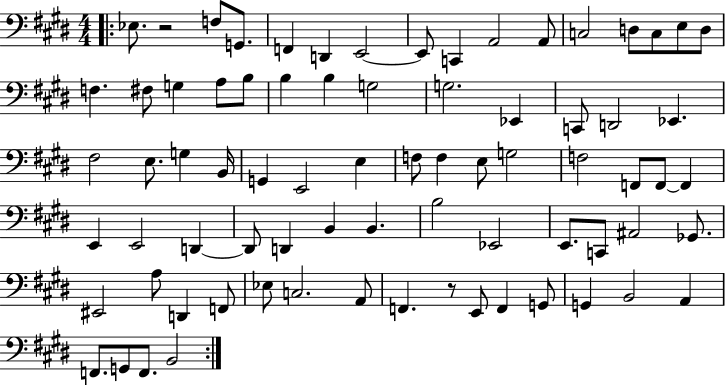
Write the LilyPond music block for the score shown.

{
  \clef bass
  \numericTimeSignature
  \time 4/4
  \key e \major
  \repeat volta 2 { \bar ".|:" ees8. r2 f8 g,8. | f,4 d,4 e,2~ | e,8 c,4 a,2 a,8 | c2 d8 c8 e8 d8 | \break f4. fis8 g4 a8 b8 | b4 b4 g2 | g2. ees,4 | c,8 d,2 ees,4. | \break fis2 e8. g4 b,16 | g,4 e,2 e4 | f8 f4 e8 g2 | f2 f,8 f,8~ f,4 | \break e,4 e,2 d,4~ | d,8 d,4 b,4 b,4. | b2 ees,2 | e,8. c,8 ais,2 ges,8. | \break eis,2 a8 d,4 f,8 | ees8 c2. a,8 | f,4. r8 e,8 f,4 g,8 | g,4 b,2 a,4 | \break f,8. g,8 f,8. b,2 | }
}